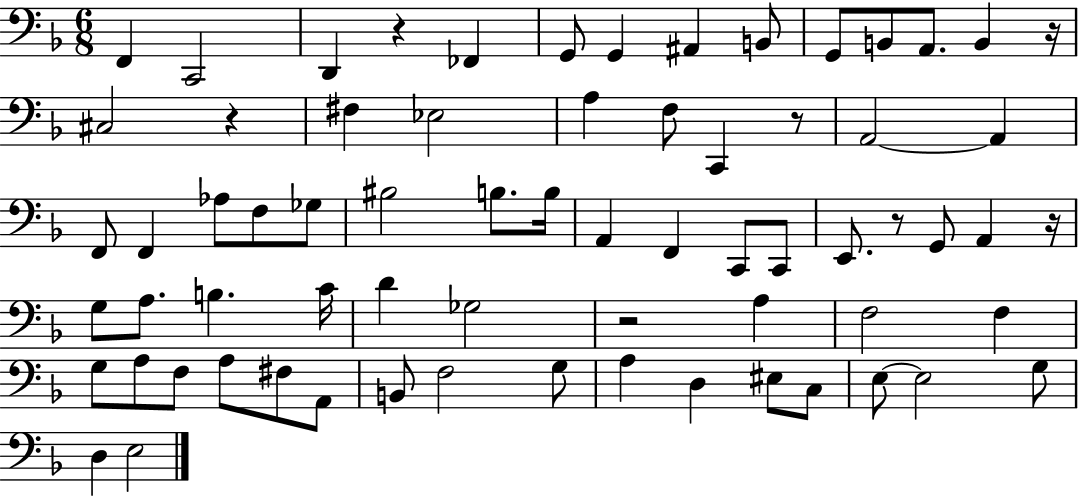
F2/q C2/h D2/q R/q Fb2/q G2/e G2/q A#2/q B2/e G2/e B2/e A2/e. B2/q R/s C#3/h R/q F#3/q Eb3/h A3/q F3/e C2/q R/e A2/h A2/q F2/e F2/q Ab3/e F3/e Gb3/e B#3/h B3/e. B3/s A2/q F2/q C2/e C2/e E2/e. R/e G2/e A2/q R/s G3/e A3/e. B3/q. C4/s D4/q Gb3/h R/h A3/q F3/h F3/q G3/e A3/e F3/e A3/e F#3/e A2/e B2/e F3/h G3/e A3/q D3/q E#3/e C3/e E3/e E3/h G3/e D3/q E3/h